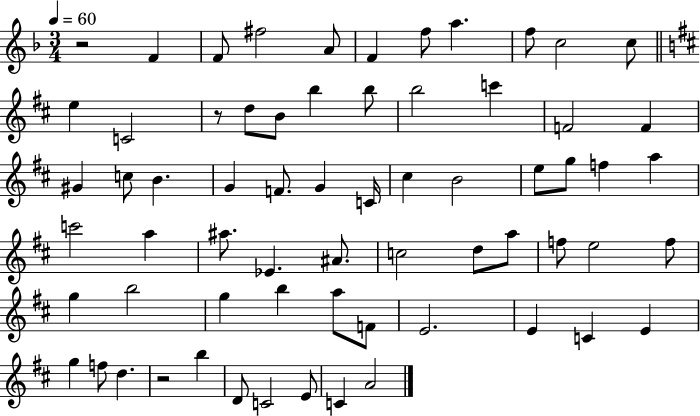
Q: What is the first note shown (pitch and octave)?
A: F4